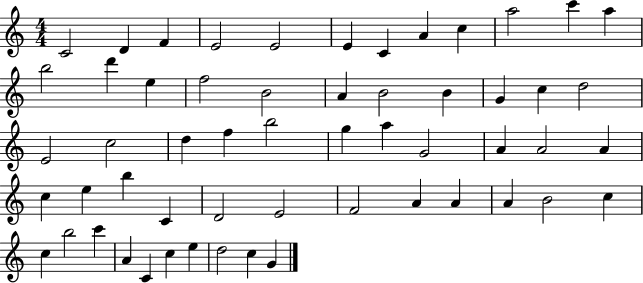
X:1
T:
M:4/4
L:1/8
K:C
C4 D2 F2 | E4 E4 | E2 C2 A2 c2 | a4 c'2 a2 |
b4 d'2 e2 | f4 B4 | A2 B4 B2 | G2 c2 d4 |
E4 c4 | d2 f2 b4 | g2 a2 G4 | A2 A4 A2 |
c2 e2 b2 C2 | D4 E4 | F4 A2 A2 | A2 B4 c2 |
c2 b4 c'2 | A2 C2 c2 e2 | d4 c2 G2 |]